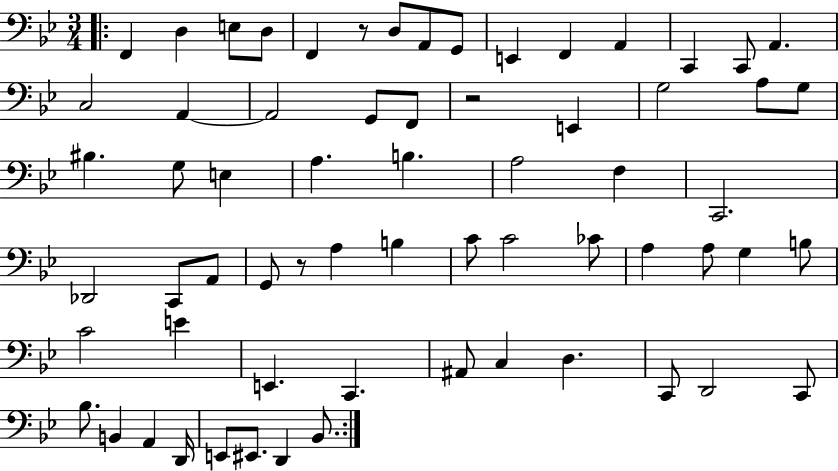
{
  \clef bass
  \numericTimeSignature
  \time 3/4
  \key bes \major
  \repeat volta 2 { \bar ".|:" f,4 d4 e8 d8 | f,4 r8 d8 a,8 g,8 | e,4 f,4 a,4 | c,4 c,8 a,4. | \break c2 a,4~ | a,2 g,8 f,8 | r2 e,4 | g2 a8 g8 | \break bis4. g8 e4 | a4. b4. | a2 f4 | c,2. | \break des,2 c,8 a,8 | g,8 r8 a4 b4 | c'8 c'2 ces'8 | a4 a8 g4 b8 | \break c'2 e'4 | e,4. c,4. | ais,8 c4 d4. | c,8 d,2 c,8 | \break bes8. b,4 a,4 d,16 | e,8 eis,8. d,4 bes,8. | }
}